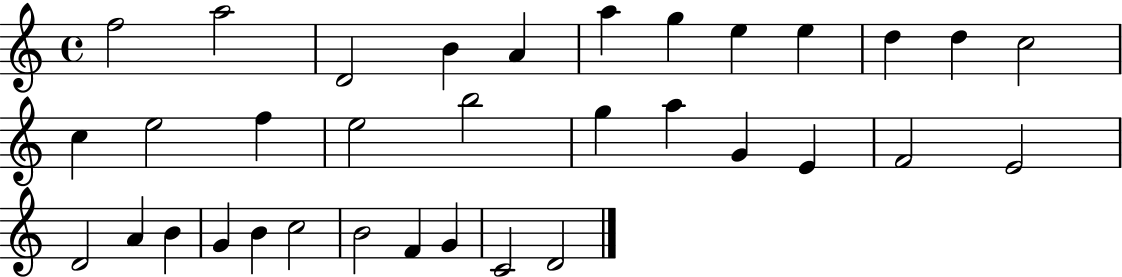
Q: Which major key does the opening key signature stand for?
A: C major